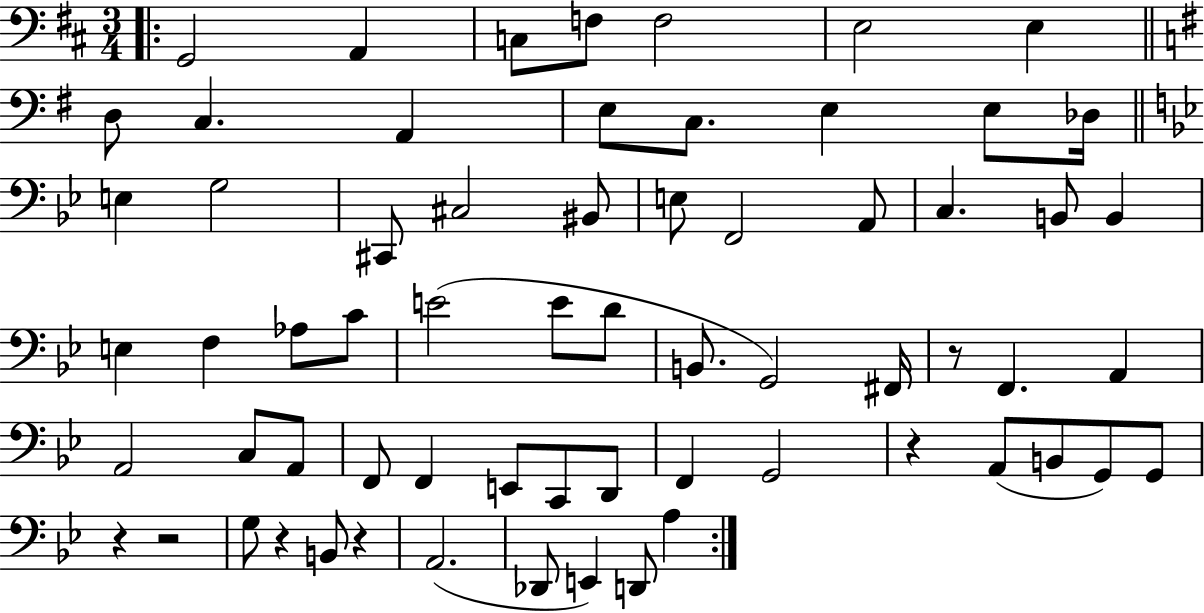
G2/h A2/q C3/e F3/e F3/h E3/h E3/q D3/e C3/q. A2/q E3/e C3/e. E3/q E3/e Db3/s E3/q G3/h C#2/e C#3/h B#2/e E3/e F2/h A2/e C3/q. B2/e B2/q E3/q F3/q Ab3/e C4/e E4/h E4/e D4/e B2/e. G2/h F#2/s R/e F2/q. A2/q A2/h C3/e A2/e F2/e F2/q E2/e C2/e D2/e F2/q G2/h R/q A2/e B2/e G2/e G2/e R/q R/h G3/e R/q B2/e R/q A2/h. Db2/e E2/q D2/e A3/q